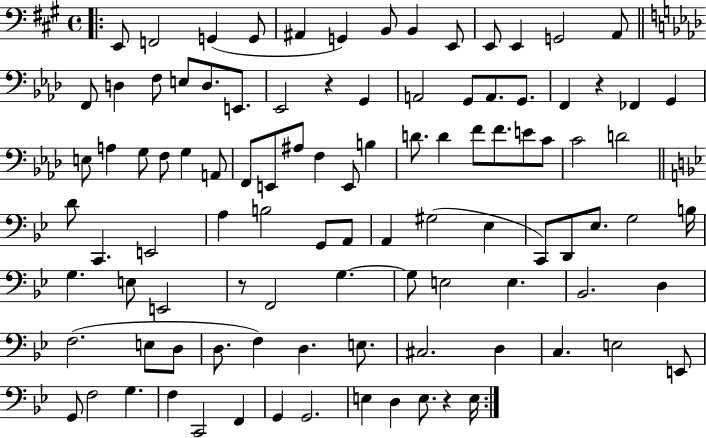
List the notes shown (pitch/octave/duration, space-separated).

E2/e F2/h G2/q G2/e A#2/q G2/q B2/e B2/q E2/e E2/e E2/q G2/h A2/e F2/e D3/q F3/e E3/e D3/e. E2/e. Eb2/h R/q G2/q A2/h G2/e A2/e. G2/e. F2/q R/q Fb2/q G2/q E3/e A3/q G3/e F3/e G3/q A2/e F2/e E2/e A#3/e F3/q E2/e B3/q D4/e. D4/q F4/e F4/e. E4/e C4/e C4/h D4/h D4/e C2/q. E2/h A3/q B3/h G2/e A2/e A2/q G#3/h Eb3/q C2/e D2/e Eb3/e. G3/h B3/s G3/q. E3/e E2/h R/e F2/h G3/q. G3/e E3/h E3/q. Bb2/h. D3/q F3/h. E3/e D3/e D3/e. F3/q D3/q. E3/e. C#3/h. D3/q C3/q. E3/h E2/e G2/e F3/h G3/q. F3/q C2/h F2/q G2/q G2/h. E3/q D3/q E3/e. R/q E3/s